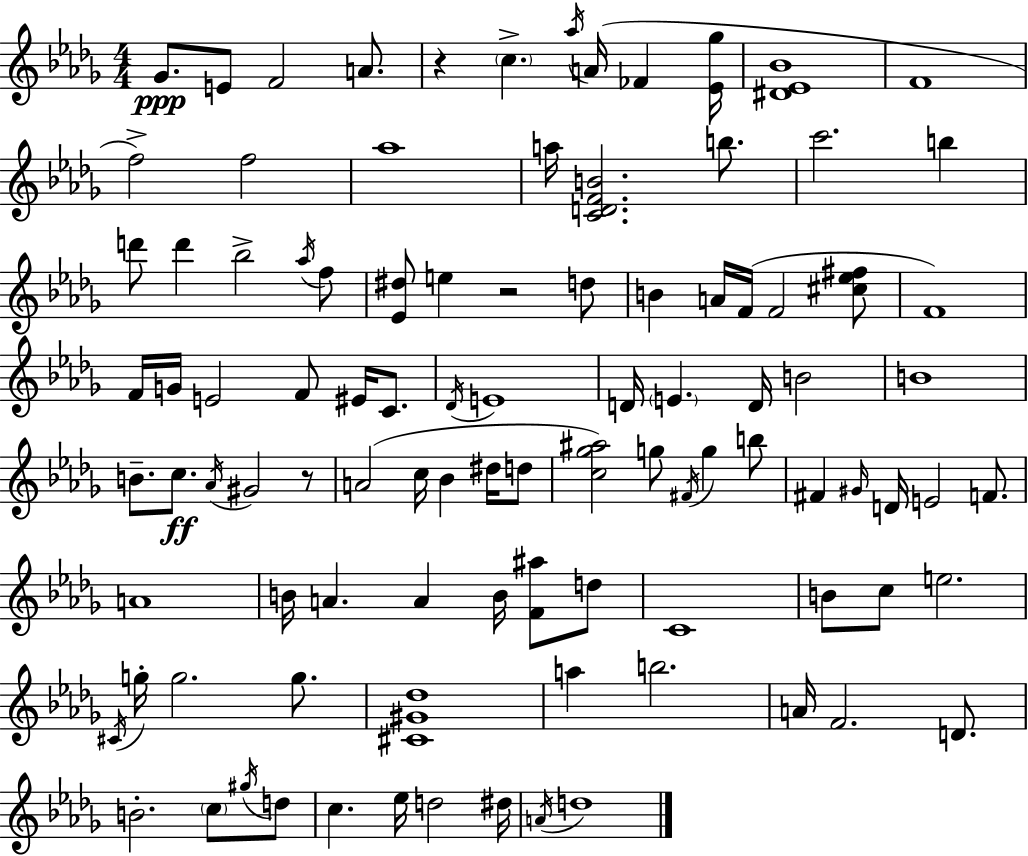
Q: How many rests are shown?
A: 3